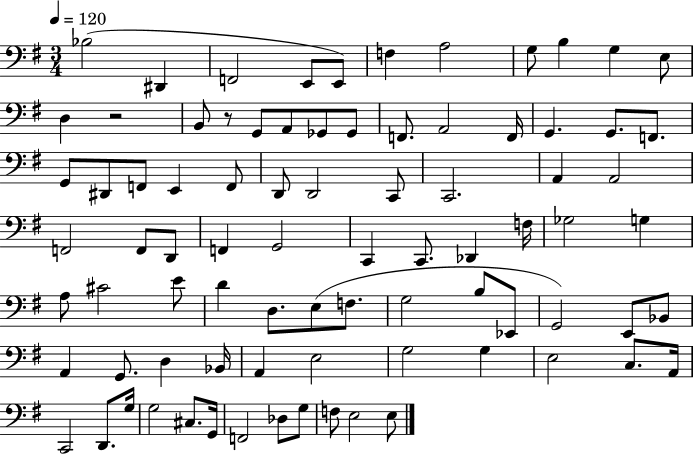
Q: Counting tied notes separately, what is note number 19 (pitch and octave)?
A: A2